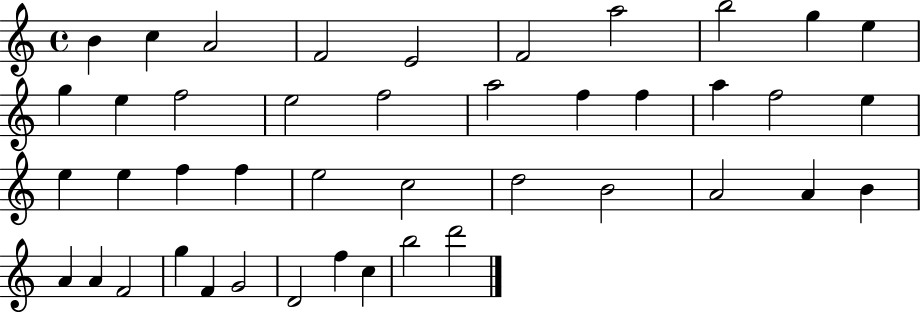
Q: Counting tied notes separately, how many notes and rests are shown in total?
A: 43